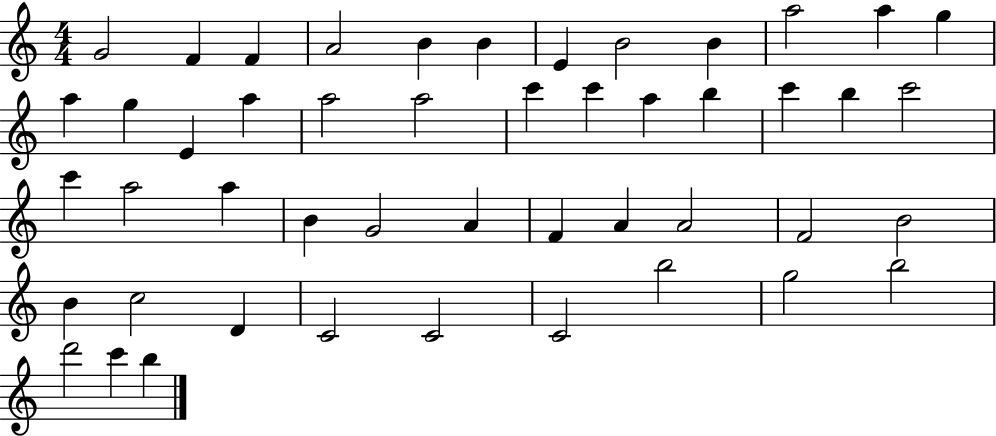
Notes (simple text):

G4/h F4/q F4/q A4/h B4/q B4/q E4/q B4/h B4/q A5/h A5/q G5/q A5/q G5/q E4/q A5/q A5/h A5/h C6/q C6/q A5/q B5/q C6/q B5/q C6/h C6/q A5/h A5/q B4/q G4/h A4/q F4/q A4/q A4/h F4/h B4/h B4/q C5/h D4/q C4/h C4/h C4/h B5/h G5/h B5/h D6/h C6/q B5/q